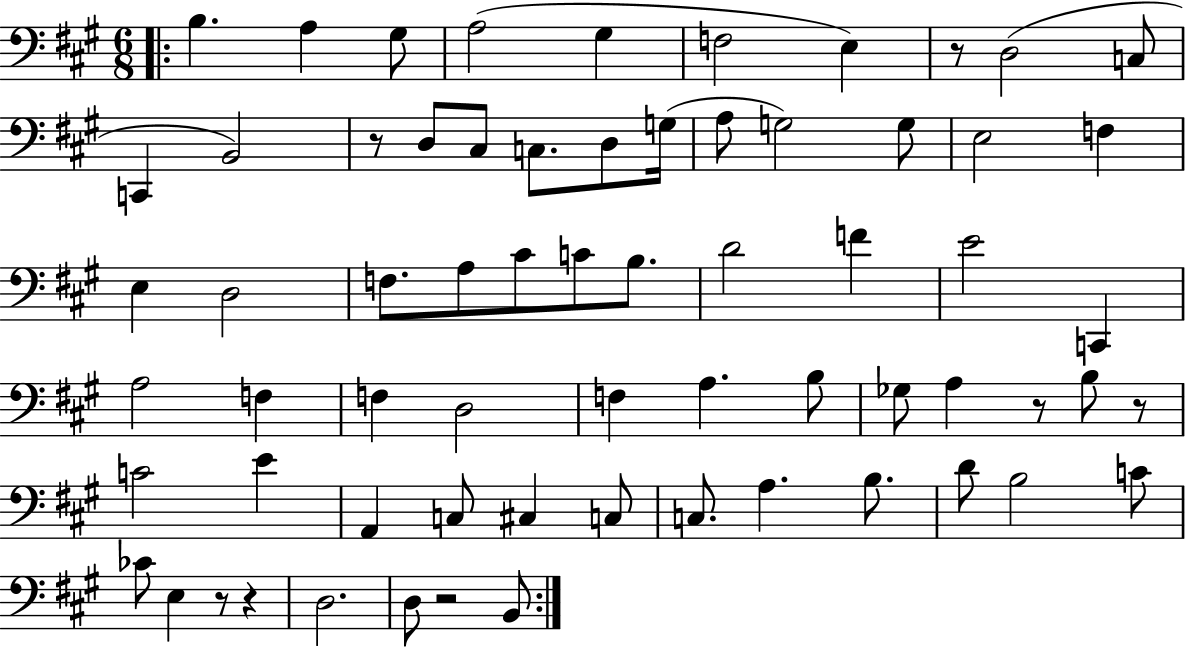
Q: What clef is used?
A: bass